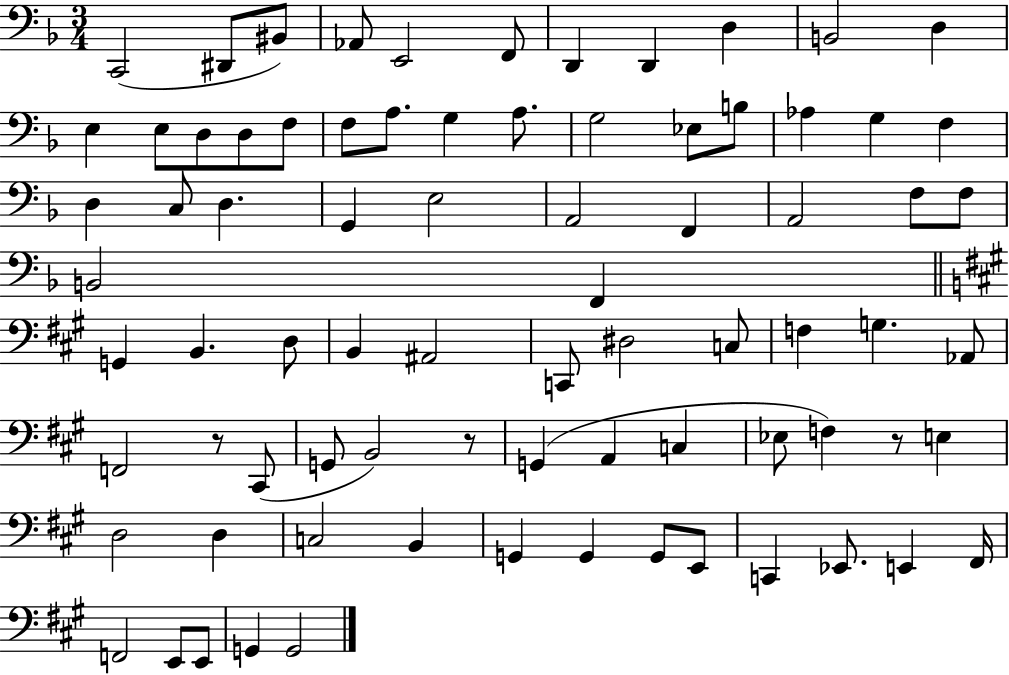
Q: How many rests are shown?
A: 3